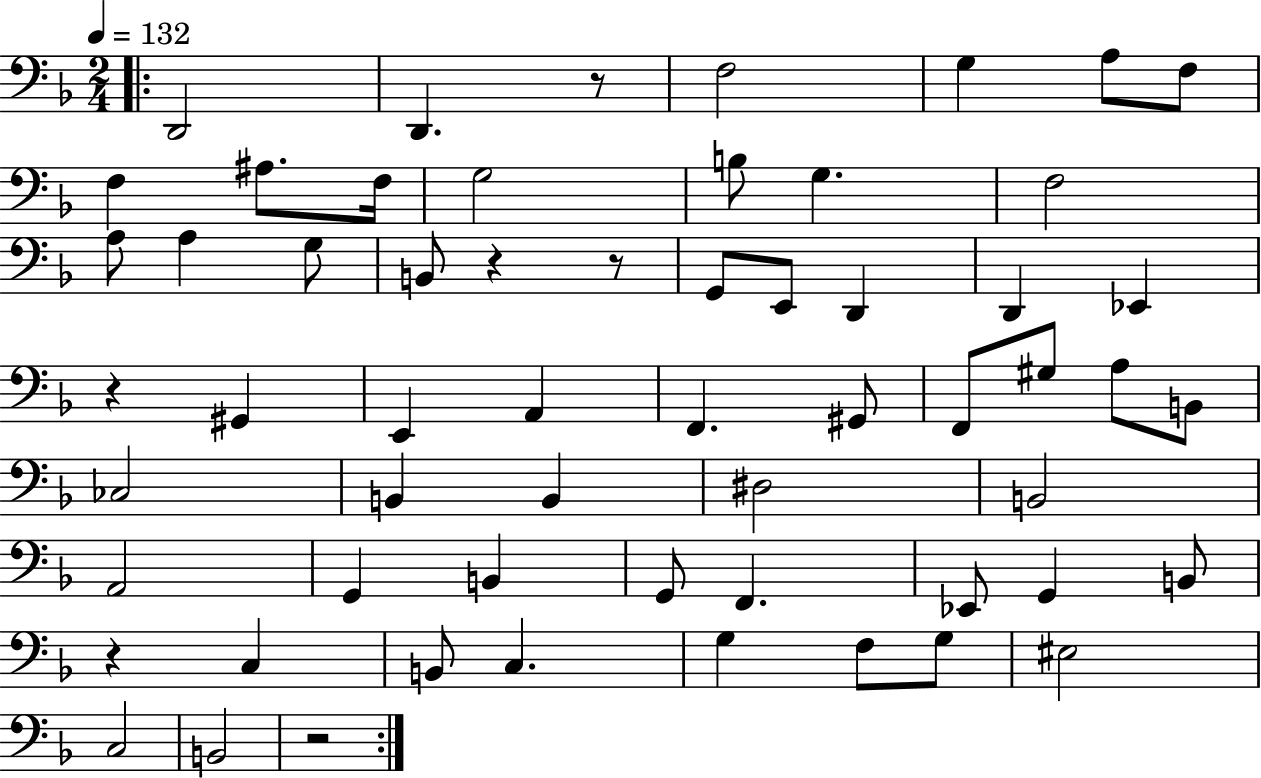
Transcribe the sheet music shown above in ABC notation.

X:1
T:
M:2/4
L:1/8
Q:1/4=132
K:F clef=bass
|: D,,4 | D,,3 z | F,4 | G,2 A, F, |
F,2 ^A,3/2 F,/2 | G,4 | =B, G,3 | F,4 |
A, A,2 G, | =B,, z2 z | G,, E,, D,,2 | D,,2 _E,,2 |
z2 ^G,,2 | E,,2 A,,2 | F,,3 ^G,, | F,, ^G, A, =B,, |
_C,4 | =B,,2 =B,,2 | ^D,4 | =B,,4 |
A,,4 | G,,2 =B,,2 | G,, F,,3 | _E,, G,,2 =B,, |
z2 C,2 | =B,, C,3 | G,2 F, G, | ^E,4 |
C,4 | =B,,4 | z4 :|